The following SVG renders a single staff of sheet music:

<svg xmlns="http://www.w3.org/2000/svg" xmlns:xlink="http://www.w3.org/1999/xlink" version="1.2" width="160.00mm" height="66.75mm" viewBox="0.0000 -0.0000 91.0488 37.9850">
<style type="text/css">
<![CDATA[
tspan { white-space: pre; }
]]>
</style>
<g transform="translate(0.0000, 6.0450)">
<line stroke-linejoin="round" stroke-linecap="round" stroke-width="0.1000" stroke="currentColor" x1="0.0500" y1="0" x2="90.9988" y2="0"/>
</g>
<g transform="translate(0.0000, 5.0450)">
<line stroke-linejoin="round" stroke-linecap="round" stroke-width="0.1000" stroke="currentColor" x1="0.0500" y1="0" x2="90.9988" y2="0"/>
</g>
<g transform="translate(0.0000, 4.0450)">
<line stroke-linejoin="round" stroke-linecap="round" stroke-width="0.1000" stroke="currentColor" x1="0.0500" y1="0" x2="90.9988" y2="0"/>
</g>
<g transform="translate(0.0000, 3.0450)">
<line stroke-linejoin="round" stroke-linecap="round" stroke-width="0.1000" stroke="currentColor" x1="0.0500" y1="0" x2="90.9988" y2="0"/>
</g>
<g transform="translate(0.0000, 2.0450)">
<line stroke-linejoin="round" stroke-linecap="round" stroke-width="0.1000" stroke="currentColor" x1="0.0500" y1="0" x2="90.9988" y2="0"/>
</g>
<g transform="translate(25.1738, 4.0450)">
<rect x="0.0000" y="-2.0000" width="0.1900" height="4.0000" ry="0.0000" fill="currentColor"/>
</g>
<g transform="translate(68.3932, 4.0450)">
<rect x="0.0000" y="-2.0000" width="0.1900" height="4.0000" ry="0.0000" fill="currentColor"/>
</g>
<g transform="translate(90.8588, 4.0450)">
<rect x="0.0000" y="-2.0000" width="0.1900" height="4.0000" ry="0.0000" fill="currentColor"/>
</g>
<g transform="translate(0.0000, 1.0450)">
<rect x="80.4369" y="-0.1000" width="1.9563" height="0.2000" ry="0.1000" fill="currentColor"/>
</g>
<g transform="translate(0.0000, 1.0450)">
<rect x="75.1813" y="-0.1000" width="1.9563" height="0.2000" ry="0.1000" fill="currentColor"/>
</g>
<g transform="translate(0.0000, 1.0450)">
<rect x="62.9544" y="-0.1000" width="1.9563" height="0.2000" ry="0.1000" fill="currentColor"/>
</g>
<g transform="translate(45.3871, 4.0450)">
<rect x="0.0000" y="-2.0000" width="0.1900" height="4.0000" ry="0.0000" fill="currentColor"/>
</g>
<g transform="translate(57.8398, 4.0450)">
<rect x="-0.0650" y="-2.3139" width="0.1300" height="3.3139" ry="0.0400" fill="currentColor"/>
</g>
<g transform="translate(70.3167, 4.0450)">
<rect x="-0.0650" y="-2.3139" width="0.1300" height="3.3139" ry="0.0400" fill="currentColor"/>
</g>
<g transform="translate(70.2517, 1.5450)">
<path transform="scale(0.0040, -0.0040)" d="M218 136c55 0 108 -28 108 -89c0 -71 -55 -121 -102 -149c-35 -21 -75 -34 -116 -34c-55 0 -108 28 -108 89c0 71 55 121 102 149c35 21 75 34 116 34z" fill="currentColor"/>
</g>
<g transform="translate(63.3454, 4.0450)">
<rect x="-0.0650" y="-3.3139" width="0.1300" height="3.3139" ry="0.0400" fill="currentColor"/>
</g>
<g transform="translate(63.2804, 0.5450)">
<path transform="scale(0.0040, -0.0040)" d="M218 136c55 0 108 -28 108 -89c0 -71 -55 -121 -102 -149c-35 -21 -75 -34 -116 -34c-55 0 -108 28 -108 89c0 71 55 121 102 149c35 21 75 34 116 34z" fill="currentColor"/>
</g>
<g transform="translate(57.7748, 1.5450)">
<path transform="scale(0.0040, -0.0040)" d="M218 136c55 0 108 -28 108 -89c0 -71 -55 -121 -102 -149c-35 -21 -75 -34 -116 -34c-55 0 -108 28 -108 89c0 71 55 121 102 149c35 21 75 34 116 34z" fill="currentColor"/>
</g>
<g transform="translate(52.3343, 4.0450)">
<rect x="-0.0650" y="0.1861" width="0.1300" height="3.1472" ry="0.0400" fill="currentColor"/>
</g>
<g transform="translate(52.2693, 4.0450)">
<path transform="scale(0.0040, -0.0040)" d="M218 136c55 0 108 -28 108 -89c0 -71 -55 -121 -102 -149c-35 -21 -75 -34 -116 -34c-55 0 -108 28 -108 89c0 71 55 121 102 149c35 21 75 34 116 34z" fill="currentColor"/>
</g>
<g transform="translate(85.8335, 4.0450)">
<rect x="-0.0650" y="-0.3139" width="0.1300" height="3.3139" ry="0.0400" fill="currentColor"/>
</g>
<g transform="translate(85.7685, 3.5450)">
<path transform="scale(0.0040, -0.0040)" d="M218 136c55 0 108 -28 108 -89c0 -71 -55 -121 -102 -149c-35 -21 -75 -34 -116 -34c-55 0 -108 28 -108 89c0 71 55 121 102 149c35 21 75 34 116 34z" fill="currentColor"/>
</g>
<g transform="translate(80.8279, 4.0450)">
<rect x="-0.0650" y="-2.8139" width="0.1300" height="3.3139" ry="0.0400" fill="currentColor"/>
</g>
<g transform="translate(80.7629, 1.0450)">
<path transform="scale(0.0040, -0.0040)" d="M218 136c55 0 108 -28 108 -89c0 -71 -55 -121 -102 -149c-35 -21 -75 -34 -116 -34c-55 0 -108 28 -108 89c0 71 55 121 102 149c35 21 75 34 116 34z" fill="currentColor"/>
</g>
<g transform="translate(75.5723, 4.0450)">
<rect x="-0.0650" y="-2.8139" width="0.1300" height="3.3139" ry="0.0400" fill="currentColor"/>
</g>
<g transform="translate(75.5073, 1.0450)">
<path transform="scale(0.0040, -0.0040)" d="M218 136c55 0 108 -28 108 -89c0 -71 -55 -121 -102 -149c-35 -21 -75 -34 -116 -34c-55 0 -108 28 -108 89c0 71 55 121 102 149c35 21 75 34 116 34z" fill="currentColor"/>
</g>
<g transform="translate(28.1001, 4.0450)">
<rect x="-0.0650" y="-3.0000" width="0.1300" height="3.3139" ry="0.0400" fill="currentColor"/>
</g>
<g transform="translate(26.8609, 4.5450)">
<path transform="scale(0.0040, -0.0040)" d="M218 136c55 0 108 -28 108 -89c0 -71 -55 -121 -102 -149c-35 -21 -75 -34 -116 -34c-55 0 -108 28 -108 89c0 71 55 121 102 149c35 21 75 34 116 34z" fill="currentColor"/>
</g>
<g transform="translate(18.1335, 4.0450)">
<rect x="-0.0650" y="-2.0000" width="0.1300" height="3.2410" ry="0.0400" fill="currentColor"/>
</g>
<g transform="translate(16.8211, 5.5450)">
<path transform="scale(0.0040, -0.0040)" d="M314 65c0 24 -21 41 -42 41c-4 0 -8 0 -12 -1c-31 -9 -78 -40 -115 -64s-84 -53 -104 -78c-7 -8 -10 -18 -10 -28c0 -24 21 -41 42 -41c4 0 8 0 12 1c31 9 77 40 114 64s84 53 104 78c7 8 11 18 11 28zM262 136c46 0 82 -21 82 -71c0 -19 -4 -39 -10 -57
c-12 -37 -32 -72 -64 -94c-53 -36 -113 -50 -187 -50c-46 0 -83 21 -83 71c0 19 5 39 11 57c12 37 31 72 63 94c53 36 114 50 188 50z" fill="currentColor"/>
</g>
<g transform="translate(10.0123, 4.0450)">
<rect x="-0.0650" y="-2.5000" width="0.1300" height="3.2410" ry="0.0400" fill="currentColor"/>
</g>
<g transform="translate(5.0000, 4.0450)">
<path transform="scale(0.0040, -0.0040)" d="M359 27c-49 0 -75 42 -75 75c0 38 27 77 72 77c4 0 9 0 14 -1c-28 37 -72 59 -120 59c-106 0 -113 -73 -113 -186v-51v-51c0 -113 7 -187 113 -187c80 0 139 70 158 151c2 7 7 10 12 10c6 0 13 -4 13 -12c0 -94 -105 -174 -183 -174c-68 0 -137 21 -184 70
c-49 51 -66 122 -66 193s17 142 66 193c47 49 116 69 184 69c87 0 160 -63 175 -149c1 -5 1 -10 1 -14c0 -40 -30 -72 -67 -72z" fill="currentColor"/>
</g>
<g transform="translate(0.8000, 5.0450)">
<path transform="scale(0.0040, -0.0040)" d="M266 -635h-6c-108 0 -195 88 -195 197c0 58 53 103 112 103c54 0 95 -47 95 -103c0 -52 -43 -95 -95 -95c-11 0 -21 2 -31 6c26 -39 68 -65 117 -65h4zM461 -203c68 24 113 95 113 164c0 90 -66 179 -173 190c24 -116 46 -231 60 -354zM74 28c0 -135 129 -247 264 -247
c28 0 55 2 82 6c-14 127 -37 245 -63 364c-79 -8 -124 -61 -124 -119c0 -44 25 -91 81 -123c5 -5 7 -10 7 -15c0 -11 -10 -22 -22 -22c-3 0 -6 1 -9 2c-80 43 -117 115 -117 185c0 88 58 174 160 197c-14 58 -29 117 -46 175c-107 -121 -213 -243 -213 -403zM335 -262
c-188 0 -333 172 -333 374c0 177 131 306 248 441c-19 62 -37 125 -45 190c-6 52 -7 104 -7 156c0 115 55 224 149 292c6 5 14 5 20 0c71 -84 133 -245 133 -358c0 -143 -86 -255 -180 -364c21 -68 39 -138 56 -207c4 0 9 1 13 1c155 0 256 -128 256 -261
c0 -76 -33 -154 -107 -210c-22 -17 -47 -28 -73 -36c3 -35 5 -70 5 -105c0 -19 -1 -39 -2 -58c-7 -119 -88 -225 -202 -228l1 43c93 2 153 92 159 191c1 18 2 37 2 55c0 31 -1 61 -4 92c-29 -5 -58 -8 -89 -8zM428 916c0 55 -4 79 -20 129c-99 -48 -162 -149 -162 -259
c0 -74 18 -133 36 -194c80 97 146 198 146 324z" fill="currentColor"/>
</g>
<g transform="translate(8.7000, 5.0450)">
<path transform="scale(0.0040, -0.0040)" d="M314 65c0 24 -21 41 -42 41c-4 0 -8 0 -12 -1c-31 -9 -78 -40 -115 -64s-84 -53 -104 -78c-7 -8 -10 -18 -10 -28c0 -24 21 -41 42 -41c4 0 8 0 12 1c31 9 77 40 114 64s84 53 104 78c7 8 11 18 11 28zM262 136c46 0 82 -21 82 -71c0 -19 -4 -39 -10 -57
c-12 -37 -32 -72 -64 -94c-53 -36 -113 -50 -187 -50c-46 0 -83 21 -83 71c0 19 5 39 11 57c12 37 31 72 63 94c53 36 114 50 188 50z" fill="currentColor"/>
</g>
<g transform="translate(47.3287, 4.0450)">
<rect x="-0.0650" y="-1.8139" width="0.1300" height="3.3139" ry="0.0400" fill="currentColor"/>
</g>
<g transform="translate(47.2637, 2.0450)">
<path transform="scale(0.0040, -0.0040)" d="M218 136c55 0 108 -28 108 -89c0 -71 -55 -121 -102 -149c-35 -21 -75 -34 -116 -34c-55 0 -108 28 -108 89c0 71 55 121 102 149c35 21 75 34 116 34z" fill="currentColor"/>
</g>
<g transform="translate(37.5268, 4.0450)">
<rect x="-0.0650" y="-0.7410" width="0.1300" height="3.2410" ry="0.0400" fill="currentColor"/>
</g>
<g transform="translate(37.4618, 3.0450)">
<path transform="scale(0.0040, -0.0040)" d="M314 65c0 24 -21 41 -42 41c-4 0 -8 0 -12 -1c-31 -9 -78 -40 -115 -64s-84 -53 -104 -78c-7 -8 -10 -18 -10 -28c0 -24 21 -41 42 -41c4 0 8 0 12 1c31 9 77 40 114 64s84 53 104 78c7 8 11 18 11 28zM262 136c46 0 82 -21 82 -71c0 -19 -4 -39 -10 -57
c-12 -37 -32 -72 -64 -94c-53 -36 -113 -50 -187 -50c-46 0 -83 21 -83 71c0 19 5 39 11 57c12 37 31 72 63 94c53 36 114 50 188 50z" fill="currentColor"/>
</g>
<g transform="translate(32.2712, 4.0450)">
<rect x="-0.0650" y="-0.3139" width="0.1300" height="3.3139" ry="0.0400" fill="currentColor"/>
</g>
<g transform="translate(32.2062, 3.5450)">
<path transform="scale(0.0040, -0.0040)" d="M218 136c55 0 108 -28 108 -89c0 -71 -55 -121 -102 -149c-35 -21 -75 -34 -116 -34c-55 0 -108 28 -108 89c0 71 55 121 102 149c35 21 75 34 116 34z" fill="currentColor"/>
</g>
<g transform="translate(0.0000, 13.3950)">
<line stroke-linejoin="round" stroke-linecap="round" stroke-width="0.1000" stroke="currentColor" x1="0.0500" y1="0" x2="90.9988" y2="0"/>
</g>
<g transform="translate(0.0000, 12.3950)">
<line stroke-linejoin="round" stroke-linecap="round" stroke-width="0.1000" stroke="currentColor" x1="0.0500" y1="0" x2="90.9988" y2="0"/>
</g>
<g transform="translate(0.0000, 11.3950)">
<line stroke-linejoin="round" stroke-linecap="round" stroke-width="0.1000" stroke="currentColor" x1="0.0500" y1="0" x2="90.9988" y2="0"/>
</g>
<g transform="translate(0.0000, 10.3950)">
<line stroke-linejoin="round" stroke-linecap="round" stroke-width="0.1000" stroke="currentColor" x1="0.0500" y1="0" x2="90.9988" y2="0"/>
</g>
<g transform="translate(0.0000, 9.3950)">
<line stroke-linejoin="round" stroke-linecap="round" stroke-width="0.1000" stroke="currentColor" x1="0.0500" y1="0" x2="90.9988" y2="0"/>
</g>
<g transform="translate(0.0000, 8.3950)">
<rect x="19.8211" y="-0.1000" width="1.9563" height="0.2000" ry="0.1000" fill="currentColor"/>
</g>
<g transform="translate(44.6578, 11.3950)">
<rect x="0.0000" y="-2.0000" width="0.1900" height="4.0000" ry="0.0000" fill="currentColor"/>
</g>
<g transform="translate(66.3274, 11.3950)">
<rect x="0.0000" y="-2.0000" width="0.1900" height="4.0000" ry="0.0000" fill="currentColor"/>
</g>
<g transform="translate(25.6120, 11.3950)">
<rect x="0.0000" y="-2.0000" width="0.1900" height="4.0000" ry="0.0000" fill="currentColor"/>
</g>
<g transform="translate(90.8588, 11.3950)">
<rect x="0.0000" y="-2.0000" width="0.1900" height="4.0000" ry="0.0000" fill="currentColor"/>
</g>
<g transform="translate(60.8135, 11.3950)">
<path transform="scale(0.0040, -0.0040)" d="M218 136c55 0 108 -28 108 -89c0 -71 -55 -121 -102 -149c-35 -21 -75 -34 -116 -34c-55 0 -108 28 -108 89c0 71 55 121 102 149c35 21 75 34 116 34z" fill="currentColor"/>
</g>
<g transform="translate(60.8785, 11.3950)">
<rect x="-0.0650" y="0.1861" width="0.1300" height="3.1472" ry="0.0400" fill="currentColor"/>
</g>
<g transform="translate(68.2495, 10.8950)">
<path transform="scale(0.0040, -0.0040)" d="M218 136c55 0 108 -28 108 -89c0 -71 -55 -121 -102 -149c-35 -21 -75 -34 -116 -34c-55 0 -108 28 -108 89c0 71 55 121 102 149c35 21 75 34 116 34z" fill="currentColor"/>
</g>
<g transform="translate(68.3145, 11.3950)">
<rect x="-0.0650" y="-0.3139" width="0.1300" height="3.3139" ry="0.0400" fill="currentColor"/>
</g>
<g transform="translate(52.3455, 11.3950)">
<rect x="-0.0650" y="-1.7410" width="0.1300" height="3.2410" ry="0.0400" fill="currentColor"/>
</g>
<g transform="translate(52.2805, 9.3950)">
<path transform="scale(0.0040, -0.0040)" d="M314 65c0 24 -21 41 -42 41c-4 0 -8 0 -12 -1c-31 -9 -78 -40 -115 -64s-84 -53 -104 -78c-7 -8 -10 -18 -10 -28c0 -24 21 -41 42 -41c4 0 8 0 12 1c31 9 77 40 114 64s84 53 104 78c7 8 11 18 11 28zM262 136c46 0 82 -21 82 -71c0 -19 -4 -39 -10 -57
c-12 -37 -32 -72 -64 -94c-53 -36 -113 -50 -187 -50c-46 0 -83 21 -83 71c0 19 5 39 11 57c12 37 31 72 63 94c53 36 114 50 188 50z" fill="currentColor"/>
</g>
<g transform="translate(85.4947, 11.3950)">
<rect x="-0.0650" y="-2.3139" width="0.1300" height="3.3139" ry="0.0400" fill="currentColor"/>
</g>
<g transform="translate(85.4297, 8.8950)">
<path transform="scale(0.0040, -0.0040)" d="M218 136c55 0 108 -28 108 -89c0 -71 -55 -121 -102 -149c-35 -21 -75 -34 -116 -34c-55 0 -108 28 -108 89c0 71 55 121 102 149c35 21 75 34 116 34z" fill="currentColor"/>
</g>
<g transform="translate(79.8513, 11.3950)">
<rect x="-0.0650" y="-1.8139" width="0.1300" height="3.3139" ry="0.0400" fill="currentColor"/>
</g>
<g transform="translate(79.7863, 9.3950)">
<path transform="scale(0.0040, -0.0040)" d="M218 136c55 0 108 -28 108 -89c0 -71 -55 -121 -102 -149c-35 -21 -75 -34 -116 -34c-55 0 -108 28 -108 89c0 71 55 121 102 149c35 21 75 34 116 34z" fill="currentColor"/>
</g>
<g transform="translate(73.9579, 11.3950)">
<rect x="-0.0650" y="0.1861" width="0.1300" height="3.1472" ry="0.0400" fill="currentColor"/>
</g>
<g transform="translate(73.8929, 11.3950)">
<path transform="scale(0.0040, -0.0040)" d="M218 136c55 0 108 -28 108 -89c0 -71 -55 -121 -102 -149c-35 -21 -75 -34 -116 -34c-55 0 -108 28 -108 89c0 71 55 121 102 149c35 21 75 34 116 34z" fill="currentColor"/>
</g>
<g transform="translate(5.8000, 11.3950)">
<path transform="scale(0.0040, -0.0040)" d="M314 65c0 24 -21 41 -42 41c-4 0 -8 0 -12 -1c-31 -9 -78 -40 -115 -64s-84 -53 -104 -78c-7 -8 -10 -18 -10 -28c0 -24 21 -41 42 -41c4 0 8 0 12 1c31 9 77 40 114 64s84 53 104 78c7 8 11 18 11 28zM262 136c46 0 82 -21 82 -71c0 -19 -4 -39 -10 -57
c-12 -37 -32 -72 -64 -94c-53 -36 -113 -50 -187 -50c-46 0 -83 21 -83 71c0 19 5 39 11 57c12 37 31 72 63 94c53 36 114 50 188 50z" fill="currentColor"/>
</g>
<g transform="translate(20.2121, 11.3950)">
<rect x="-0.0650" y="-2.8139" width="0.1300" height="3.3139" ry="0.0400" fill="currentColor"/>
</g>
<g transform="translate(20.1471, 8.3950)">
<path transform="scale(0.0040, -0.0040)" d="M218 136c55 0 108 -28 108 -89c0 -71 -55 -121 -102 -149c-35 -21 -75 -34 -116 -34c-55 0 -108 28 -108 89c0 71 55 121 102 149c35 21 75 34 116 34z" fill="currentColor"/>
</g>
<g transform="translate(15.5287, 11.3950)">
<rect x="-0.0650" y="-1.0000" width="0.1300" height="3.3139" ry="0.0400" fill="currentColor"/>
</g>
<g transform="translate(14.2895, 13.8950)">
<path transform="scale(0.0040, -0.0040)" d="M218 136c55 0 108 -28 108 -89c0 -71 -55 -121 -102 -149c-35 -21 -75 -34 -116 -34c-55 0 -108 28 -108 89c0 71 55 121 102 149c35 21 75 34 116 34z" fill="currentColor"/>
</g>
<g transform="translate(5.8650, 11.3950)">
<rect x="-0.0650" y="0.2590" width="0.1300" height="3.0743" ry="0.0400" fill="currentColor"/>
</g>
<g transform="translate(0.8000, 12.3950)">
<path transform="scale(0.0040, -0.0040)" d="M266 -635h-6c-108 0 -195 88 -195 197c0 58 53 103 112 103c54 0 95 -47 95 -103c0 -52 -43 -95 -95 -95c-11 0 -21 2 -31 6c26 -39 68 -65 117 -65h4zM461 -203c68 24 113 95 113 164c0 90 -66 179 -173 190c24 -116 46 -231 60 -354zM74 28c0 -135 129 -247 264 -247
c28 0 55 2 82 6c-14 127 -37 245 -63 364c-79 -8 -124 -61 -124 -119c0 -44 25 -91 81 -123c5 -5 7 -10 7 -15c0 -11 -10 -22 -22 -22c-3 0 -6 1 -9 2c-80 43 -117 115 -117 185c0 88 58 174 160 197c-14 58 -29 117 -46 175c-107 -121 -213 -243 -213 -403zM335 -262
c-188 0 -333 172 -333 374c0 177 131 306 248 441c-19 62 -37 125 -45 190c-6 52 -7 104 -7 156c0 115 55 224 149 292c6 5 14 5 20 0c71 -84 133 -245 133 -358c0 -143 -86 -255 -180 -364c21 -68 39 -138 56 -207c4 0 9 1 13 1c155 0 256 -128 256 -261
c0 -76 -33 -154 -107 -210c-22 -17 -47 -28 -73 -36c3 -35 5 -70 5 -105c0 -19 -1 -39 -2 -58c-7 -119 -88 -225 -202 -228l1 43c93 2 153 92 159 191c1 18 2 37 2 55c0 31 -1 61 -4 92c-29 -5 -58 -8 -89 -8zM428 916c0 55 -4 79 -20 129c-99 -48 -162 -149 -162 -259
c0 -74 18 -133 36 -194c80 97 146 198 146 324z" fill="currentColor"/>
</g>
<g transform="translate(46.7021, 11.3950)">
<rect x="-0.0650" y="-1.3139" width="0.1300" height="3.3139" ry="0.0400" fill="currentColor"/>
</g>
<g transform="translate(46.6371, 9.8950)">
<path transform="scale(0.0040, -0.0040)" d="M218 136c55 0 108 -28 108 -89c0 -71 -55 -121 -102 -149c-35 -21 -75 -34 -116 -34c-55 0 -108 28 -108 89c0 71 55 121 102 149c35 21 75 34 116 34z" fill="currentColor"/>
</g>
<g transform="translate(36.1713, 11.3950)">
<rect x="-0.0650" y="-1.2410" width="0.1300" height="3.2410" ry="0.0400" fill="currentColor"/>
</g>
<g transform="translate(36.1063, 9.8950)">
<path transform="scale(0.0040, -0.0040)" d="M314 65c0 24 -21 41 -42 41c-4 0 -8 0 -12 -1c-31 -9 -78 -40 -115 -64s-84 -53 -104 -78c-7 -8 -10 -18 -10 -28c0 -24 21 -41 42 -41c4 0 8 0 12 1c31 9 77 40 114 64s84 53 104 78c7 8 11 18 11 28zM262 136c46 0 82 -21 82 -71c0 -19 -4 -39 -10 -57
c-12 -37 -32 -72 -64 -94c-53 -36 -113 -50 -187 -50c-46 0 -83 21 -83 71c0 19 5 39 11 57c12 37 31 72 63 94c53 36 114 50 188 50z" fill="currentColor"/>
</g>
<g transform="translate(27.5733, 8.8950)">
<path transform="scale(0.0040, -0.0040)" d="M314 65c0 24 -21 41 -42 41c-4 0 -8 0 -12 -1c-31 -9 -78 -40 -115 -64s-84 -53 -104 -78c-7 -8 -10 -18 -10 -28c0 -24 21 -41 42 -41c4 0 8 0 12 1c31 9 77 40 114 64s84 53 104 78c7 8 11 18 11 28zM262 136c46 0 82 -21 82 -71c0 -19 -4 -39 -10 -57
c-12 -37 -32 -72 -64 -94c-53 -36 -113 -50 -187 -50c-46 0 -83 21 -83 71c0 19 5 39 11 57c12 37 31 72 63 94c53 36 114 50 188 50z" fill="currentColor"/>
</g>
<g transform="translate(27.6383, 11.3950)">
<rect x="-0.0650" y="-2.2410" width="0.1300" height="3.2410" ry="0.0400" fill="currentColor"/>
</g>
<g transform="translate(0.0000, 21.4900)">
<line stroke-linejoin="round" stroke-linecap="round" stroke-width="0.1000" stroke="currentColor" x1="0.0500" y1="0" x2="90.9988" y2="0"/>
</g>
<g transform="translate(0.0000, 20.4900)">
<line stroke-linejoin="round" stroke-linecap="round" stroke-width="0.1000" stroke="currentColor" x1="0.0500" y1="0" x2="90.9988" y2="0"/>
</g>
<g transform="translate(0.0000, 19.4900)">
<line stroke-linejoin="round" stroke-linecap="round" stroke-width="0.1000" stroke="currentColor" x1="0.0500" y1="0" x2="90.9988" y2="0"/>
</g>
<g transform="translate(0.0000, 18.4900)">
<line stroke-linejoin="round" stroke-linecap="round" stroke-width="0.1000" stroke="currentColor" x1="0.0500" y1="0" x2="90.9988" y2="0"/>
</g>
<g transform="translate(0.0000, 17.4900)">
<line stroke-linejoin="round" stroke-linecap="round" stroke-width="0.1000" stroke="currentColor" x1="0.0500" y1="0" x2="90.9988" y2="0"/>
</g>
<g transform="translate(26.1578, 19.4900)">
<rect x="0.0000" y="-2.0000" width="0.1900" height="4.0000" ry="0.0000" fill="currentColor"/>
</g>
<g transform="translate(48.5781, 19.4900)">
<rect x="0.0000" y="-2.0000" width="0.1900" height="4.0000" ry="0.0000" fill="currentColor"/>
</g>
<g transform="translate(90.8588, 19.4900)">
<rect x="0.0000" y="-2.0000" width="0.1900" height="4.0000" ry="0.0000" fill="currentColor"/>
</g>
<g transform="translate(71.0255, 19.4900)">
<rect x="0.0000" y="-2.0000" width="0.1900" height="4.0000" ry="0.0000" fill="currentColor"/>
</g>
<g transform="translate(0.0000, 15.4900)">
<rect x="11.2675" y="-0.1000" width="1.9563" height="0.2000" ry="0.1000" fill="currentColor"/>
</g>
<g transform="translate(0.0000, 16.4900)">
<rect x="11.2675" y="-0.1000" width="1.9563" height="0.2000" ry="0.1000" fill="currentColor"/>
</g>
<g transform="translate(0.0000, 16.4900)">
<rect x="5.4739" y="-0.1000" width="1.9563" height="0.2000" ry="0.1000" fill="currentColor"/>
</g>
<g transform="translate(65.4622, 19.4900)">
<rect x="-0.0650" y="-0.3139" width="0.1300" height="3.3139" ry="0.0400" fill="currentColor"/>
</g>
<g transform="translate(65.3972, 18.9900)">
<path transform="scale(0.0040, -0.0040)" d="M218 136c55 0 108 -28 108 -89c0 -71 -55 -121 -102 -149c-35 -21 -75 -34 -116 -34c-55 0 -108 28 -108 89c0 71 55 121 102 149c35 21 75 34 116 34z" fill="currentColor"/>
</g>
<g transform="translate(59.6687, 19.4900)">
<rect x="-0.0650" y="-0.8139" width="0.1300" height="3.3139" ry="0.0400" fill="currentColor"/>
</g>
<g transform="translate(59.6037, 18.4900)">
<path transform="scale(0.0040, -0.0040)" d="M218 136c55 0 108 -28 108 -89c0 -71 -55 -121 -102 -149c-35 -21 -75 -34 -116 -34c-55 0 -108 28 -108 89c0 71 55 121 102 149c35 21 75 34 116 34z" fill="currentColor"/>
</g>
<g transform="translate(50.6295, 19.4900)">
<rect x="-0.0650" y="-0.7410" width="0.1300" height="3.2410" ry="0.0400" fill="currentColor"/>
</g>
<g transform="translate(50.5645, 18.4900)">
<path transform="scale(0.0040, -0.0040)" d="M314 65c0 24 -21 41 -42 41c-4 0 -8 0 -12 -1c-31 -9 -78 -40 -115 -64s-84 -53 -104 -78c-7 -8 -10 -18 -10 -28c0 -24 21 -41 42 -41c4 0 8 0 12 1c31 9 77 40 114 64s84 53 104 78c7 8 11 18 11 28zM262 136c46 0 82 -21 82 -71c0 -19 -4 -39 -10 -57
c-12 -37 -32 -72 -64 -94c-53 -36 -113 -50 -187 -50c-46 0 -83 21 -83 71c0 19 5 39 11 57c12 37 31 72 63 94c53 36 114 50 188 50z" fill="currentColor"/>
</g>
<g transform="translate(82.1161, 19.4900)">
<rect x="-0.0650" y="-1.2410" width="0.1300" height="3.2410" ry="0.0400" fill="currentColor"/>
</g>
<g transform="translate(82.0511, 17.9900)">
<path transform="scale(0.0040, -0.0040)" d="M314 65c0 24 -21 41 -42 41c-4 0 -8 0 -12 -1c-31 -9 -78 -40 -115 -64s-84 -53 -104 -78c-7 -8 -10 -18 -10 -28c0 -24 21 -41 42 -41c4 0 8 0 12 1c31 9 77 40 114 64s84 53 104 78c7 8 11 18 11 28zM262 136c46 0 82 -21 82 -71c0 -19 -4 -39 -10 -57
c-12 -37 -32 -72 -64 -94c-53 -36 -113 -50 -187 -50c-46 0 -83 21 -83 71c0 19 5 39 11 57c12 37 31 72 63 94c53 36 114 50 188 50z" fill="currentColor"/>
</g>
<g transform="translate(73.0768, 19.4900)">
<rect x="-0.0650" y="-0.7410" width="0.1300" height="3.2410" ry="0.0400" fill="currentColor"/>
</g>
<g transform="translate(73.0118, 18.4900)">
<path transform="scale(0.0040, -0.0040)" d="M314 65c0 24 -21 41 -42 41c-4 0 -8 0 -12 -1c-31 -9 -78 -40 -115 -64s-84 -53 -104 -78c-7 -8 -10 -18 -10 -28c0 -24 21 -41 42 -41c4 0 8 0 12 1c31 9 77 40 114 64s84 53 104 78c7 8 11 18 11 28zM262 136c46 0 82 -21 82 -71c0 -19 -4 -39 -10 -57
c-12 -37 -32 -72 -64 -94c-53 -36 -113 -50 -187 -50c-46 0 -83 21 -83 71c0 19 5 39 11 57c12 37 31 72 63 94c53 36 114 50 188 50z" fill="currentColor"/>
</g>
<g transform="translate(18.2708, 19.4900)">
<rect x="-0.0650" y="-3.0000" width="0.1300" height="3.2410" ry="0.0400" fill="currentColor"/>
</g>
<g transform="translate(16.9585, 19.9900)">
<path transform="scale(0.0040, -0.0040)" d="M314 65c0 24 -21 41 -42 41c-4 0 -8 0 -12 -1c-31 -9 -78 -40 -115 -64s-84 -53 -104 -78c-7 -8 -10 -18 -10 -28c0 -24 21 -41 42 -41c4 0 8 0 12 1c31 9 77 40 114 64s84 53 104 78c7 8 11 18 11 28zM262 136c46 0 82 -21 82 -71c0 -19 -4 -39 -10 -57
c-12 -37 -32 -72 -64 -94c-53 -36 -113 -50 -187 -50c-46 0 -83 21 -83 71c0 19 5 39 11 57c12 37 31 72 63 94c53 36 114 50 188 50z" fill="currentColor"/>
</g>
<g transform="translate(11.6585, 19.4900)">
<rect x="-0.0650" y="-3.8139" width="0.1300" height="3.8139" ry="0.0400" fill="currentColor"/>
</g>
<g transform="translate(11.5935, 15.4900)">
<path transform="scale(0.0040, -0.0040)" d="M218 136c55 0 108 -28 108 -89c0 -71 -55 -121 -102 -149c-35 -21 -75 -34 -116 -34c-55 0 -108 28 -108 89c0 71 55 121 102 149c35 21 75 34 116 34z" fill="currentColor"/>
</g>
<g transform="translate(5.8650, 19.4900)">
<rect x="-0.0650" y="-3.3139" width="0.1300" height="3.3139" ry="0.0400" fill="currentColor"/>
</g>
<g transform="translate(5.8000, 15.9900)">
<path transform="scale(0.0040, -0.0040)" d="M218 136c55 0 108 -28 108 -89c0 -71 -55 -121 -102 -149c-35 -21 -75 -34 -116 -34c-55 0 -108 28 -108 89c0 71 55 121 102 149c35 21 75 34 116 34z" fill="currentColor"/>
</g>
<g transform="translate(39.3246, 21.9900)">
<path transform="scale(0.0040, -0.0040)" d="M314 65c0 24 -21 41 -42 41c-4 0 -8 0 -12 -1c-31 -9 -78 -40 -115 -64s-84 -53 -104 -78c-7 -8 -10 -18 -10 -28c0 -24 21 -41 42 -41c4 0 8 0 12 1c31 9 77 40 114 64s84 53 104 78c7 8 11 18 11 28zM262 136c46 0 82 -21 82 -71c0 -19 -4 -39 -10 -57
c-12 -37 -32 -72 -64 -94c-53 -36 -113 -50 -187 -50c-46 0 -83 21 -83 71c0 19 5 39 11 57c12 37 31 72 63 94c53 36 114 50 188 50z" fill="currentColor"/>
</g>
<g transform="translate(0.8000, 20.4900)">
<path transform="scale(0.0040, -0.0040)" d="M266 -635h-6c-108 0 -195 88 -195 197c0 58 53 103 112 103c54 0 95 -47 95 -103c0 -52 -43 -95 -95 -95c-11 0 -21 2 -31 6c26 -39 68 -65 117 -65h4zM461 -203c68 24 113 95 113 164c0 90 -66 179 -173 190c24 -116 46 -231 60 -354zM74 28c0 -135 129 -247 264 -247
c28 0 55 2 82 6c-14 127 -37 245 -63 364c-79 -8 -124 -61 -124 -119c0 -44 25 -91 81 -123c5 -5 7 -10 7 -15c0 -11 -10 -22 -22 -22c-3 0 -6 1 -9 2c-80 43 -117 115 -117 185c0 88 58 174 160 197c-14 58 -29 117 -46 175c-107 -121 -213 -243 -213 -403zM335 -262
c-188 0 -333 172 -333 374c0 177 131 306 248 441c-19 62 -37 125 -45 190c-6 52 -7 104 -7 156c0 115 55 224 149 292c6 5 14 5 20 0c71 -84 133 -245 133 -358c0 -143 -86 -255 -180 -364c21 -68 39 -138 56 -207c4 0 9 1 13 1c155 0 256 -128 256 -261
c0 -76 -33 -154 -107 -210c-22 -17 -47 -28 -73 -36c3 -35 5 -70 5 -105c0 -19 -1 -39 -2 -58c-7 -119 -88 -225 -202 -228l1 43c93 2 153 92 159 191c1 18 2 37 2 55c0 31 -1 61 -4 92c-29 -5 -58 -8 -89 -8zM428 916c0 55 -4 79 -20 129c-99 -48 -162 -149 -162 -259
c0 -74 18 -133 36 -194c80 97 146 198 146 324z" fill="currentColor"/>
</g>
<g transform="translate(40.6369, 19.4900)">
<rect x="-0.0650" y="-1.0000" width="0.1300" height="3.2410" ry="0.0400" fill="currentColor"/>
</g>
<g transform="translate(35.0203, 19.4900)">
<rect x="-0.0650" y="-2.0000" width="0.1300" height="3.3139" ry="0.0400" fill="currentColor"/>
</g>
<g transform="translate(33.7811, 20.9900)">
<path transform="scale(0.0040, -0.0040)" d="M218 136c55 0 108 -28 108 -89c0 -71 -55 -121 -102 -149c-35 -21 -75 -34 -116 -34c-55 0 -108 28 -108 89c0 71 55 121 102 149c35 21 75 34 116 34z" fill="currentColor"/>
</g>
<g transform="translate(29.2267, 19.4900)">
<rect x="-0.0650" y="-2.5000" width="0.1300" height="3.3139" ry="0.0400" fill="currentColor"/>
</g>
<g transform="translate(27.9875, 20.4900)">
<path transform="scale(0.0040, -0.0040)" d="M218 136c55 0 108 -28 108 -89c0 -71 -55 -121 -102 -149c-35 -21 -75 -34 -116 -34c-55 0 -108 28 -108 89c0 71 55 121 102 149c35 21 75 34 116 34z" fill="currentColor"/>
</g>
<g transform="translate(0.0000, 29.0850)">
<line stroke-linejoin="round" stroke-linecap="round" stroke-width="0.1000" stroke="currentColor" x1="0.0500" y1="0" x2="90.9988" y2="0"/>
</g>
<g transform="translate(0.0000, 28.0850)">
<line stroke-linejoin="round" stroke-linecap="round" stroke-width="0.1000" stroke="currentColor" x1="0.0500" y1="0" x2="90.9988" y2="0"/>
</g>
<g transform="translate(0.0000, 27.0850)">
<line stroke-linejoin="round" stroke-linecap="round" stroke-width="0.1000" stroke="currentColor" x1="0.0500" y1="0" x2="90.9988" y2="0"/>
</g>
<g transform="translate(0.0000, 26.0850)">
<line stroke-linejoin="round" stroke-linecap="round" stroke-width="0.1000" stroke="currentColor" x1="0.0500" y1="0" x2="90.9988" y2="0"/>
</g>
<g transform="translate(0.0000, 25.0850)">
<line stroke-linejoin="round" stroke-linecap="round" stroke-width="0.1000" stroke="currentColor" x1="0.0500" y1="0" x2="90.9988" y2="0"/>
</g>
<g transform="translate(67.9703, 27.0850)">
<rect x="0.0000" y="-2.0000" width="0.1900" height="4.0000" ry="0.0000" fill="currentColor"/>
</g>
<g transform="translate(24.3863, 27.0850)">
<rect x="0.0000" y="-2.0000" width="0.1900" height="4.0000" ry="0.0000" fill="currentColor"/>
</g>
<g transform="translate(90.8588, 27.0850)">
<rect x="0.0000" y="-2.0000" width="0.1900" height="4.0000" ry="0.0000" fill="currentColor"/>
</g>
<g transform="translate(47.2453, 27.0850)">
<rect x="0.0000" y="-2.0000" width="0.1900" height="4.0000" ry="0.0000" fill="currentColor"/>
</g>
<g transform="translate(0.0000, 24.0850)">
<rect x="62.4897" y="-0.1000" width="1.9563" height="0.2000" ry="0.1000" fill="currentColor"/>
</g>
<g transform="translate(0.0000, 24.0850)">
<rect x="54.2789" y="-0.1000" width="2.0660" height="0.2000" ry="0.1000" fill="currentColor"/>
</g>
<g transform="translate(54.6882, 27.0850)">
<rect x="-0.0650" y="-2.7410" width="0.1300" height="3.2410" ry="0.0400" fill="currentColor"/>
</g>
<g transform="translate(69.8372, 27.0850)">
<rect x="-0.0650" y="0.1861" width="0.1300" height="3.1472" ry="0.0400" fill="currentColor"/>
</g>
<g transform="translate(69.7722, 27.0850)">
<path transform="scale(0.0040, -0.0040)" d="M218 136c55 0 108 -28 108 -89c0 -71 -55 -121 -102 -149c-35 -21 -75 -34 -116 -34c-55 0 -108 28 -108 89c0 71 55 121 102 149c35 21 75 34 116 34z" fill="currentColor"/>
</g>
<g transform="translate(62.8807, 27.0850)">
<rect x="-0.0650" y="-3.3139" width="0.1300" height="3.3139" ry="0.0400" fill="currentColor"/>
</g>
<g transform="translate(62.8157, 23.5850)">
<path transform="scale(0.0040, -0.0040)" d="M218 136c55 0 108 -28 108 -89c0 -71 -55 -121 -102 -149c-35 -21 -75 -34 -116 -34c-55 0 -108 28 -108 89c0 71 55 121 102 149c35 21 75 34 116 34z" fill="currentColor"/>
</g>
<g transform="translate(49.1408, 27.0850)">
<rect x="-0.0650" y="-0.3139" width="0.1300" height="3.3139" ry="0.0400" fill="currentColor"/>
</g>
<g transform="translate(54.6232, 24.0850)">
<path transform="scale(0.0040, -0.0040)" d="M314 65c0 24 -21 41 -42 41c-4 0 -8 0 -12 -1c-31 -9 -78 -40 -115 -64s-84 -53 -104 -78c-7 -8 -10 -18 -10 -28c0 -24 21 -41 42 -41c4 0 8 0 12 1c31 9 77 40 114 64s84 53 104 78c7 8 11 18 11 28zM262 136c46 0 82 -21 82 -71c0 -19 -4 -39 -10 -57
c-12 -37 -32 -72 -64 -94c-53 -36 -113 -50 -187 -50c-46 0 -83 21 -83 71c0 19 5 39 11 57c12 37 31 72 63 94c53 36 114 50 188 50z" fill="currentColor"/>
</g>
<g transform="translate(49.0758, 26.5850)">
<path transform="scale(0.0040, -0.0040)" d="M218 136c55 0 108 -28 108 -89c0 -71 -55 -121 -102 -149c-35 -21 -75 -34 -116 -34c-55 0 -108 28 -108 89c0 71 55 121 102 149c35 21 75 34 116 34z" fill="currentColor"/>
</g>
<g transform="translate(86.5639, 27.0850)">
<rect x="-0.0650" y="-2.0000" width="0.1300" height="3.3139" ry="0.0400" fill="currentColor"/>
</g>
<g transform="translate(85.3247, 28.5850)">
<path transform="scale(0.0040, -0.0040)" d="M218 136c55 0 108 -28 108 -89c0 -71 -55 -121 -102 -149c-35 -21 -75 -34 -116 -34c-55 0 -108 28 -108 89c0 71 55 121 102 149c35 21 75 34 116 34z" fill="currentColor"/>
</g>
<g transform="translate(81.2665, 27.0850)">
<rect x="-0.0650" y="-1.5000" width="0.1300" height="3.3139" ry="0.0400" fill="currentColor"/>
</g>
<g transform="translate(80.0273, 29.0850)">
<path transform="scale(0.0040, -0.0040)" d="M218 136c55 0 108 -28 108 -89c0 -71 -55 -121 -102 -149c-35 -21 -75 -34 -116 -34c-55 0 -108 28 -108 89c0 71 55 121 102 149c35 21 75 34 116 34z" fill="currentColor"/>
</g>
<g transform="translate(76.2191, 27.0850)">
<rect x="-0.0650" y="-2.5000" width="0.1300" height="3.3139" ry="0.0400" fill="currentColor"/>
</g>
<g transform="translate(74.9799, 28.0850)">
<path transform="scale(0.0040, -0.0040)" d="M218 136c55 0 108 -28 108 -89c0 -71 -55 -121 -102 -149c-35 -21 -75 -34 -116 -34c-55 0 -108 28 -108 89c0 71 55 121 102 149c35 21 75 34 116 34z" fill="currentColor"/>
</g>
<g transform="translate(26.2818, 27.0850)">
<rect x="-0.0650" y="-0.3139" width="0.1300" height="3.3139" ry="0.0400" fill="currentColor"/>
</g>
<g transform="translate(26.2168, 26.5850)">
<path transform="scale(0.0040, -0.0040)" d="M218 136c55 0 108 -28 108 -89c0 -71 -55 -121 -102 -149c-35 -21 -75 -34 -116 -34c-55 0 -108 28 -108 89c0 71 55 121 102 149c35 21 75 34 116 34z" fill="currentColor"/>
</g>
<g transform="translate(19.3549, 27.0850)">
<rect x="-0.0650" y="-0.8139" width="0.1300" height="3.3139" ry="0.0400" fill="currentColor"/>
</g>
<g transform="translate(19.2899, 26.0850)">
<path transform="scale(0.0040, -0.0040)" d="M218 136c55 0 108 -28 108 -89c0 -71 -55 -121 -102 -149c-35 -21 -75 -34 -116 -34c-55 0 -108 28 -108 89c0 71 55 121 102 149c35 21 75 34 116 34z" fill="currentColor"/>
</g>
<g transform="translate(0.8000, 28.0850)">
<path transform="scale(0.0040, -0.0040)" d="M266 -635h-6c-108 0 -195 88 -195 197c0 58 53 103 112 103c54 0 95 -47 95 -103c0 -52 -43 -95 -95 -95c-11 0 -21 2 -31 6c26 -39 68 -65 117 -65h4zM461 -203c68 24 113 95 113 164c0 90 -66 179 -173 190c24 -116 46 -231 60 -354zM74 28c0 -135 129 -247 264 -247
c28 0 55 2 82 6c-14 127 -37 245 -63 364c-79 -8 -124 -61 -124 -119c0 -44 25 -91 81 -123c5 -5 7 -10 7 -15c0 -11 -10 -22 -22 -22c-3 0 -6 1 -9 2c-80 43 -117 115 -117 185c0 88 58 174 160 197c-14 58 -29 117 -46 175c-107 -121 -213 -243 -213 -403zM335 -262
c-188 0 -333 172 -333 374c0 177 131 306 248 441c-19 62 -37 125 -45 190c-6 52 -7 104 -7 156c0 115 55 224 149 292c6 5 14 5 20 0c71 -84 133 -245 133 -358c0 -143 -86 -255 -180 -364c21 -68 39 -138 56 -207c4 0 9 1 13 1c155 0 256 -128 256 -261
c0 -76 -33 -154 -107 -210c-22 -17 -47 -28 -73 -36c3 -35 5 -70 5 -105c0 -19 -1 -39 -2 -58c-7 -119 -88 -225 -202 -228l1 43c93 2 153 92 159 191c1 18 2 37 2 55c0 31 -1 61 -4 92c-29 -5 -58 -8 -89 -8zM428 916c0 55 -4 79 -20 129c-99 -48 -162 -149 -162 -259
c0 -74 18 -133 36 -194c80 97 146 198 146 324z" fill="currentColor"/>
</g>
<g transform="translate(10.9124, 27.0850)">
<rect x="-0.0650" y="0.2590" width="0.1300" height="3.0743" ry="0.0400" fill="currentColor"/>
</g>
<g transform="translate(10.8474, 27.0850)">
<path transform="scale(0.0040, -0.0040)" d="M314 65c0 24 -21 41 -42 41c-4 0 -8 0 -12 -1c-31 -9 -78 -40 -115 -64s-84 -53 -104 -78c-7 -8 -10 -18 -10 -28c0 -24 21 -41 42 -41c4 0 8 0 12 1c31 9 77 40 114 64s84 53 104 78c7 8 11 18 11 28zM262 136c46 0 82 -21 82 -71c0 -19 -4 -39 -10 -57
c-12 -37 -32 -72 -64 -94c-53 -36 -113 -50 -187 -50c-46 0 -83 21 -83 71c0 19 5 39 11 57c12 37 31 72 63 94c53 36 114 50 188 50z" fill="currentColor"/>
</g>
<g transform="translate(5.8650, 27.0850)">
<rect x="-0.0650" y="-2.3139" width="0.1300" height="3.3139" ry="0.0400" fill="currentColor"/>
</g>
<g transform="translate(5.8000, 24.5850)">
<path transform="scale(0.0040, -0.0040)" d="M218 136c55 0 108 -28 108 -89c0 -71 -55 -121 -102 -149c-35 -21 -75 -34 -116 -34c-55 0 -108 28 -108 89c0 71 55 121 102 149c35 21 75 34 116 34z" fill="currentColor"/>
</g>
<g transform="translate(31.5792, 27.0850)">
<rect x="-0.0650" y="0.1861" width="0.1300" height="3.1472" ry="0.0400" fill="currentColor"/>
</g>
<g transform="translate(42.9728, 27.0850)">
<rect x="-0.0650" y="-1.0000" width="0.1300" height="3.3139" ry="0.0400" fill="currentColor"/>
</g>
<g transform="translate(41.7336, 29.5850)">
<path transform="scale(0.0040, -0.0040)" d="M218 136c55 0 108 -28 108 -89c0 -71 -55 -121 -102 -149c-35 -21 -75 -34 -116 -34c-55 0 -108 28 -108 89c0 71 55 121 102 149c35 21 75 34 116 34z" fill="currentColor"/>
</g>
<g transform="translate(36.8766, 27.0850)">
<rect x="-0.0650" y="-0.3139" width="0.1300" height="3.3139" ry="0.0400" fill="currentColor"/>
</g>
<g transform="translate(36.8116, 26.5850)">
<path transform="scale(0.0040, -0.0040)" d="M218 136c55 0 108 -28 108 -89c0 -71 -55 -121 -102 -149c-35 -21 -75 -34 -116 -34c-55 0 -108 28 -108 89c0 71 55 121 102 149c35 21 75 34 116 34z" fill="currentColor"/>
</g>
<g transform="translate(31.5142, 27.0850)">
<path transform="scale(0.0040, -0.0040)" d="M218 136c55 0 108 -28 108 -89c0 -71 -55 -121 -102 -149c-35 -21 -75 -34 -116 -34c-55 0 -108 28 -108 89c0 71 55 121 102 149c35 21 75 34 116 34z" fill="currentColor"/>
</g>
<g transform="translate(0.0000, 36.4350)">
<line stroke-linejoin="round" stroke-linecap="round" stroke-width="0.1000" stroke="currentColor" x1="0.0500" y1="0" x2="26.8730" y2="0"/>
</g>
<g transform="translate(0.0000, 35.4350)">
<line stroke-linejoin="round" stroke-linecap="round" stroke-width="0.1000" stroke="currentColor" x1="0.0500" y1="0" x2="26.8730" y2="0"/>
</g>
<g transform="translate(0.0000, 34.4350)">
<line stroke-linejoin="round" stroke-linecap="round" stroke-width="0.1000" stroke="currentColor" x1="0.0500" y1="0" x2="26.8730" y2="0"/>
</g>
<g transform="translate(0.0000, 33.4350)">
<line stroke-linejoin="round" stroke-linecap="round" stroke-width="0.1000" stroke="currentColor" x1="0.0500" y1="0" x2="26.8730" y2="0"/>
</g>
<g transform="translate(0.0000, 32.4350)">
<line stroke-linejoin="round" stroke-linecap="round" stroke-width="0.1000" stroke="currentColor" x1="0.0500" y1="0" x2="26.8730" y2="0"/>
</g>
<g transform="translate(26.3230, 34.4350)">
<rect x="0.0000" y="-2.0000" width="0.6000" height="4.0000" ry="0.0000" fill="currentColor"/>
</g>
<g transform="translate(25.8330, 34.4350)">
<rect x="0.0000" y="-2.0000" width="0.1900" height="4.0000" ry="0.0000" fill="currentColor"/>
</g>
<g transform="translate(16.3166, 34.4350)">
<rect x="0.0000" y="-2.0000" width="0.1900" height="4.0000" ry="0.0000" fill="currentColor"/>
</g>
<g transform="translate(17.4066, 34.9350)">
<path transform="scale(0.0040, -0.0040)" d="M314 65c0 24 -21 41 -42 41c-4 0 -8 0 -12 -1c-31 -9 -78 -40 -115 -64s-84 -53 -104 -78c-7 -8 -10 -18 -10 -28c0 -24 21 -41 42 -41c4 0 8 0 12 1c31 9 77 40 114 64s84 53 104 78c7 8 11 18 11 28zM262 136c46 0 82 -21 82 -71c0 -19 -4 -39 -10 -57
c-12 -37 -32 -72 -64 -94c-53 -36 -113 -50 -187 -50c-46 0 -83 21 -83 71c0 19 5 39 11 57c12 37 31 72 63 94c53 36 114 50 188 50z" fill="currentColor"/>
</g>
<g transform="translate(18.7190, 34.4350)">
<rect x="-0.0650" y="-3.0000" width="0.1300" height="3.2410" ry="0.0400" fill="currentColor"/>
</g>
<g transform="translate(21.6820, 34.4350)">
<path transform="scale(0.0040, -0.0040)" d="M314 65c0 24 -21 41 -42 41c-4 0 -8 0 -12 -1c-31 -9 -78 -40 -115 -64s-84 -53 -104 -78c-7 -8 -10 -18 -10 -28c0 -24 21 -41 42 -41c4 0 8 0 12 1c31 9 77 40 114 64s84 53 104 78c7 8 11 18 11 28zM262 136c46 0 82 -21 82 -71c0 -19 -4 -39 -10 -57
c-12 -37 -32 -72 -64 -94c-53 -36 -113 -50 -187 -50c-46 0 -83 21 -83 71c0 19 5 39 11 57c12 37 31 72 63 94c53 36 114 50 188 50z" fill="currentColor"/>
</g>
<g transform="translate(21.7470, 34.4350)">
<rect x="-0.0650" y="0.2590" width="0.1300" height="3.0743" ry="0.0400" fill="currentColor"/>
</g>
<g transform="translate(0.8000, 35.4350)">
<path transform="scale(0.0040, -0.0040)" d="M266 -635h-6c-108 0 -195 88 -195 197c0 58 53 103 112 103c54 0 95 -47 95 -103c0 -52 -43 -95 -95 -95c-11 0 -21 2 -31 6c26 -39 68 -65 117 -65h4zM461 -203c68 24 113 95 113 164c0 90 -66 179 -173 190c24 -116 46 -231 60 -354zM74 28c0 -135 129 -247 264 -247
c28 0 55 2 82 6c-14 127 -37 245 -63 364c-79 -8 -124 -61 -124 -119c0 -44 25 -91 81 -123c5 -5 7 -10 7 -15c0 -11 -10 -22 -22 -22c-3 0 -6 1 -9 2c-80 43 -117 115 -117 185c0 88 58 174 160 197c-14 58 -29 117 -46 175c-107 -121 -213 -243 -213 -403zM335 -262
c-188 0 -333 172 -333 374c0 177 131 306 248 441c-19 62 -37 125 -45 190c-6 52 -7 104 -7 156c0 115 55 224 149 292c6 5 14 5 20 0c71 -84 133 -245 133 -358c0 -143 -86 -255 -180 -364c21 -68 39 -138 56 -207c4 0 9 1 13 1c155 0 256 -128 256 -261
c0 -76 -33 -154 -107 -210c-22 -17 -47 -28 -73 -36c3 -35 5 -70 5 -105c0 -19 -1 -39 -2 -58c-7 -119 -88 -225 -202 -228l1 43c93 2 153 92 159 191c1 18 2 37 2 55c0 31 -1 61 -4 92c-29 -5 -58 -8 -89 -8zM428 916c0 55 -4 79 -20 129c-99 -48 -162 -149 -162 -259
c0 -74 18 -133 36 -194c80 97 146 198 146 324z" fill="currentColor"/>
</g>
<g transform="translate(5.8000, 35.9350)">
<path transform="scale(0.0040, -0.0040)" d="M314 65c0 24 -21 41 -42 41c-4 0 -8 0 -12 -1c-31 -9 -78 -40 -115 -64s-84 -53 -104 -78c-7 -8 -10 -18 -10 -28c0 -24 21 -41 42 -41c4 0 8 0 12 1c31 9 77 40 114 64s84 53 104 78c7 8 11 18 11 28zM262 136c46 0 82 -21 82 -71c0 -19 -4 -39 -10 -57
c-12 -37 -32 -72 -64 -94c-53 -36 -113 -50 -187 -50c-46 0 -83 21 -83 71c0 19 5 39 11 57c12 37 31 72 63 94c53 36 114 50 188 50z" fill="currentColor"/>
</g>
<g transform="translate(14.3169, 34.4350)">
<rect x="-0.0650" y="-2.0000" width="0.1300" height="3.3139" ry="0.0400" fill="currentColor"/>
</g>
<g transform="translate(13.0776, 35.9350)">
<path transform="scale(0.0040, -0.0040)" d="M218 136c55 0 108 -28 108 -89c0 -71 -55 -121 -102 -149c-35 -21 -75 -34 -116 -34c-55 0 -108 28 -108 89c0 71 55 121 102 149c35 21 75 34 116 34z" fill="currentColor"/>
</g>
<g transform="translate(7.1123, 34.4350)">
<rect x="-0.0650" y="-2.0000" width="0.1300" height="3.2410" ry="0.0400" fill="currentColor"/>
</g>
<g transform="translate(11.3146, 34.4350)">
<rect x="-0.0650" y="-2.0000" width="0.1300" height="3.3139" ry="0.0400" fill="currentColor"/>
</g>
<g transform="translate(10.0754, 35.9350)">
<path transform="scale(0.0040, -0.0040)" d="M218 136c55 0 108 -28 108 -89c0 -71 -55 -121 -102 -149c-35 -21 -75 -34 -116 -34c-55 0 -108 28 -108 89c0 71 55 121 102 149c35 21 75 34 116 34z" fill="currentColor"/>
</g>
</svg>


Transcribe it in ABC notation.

X:1
T:
M:C
L:1/8
K:C
G4 F4 | A2 c2 d4 | f2 B2 g2 b2 | g2 a2 a2 c2 |
B4 D2 a2 | g4 e4 | e2 f4 B2 | c2 B2 f2 g2 |
b2 c'2 A4 | G2 F2 D4 | d4 d2 c2 | d4 e4 |
g2 B4 d2 | c2 B2 c2 D2 | c2 a4 b2 | B2 G2 E2 F2 |
F4 F2 F2 | A4 B4 |]